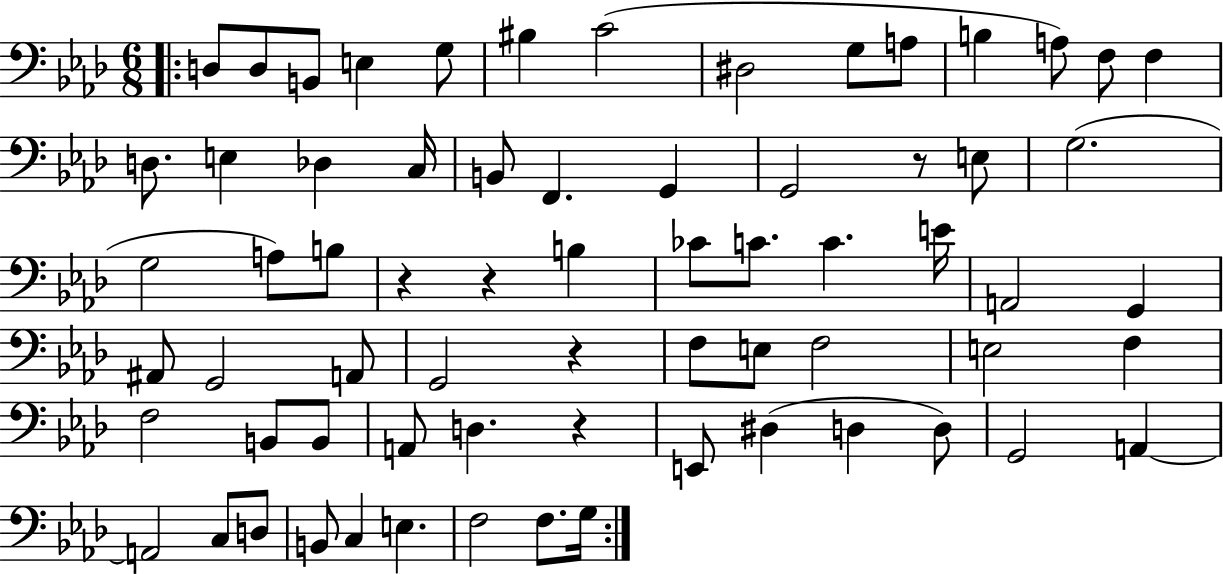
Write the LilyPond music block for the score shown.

{
  \clef bass
  \numericTimeSignature
  \time 6/8
  \key aes \major
  \repeat volta 2 { \bar ".|:" d8 d8 b,8 e4 g8 | bis4 c'2( | dis2 g8 a8 | b4 a8) f8 f4 | \break d8. e4 des4 c16 | b,8 f,4. g,4 | g,2 r8 e8 | g2.( | \break g2 a8) b8 | r4 r4 b4 | ces'8 c'8. c'4. e'16 | a,2 g,4 | \break ais,8 g,2 a,8 | g,2 r4 | f8 e8 f2 | e2 f4 | \break f2 b,8 b,8 | a,8 d4. r4 | e,8 dis4( d4 d8) | g,2 a,4~ | \break a,2 c8 d8 | b,8 c4 e4. | f2 f8. g16 | }
}